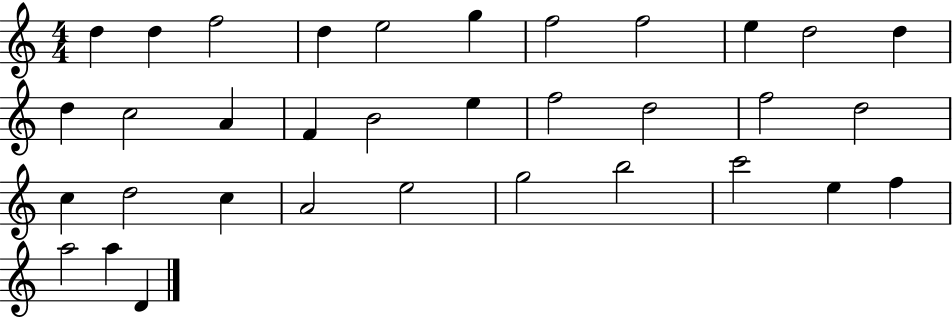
{
  \clef treble
  \numericTimeSignature
  \time 4/4
  \key c \major
  d''4 d''4 f''2 | d''4 e''2 g''4 | f''2 f''2 | e''4 d''2 d''4 | \break d''4 c''2 a'4 | f'4 b'2 e''4 | f''2 d''2 | f''2 d''2 | \break c''4 d''2 c''4 | a'2 e''2 | g''2 b''2 | c'''2 e''4 f''4 | \break a''2 a''4 d'4 | \bar "|."
}